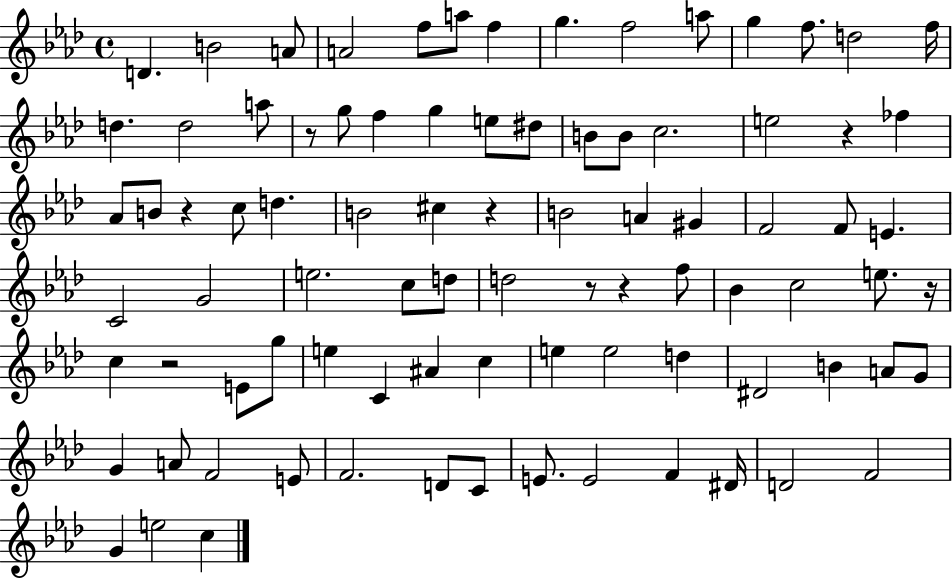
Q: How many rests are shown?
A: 8